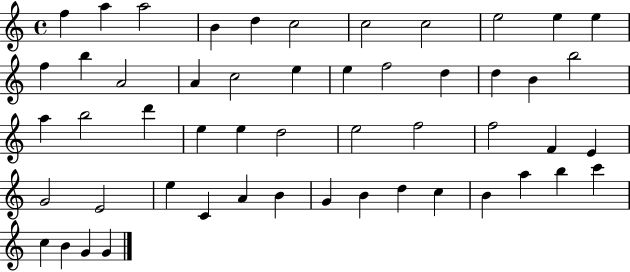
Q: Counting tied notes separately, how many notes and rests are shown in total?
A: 52